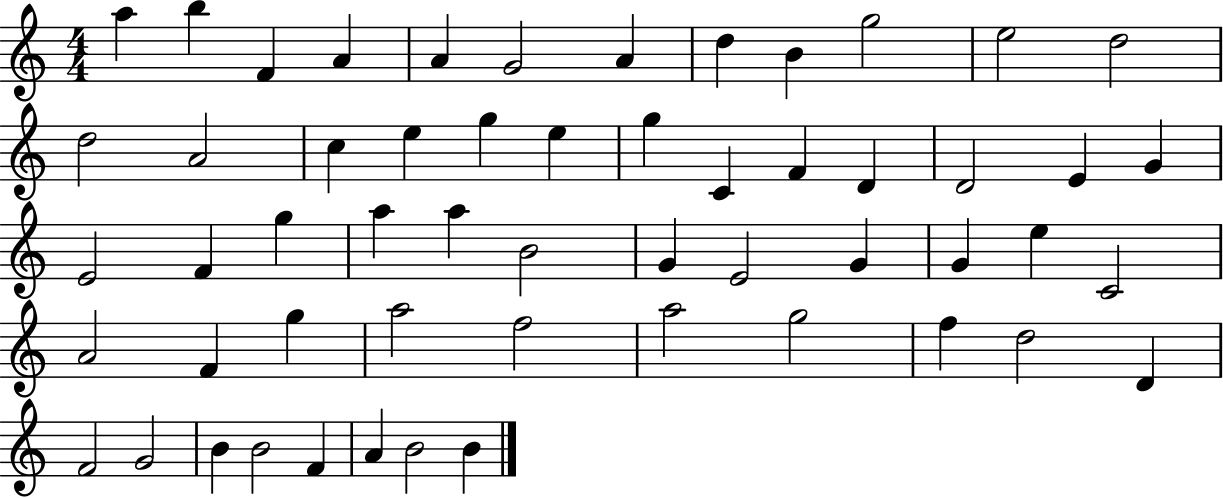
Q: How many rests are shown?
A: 0